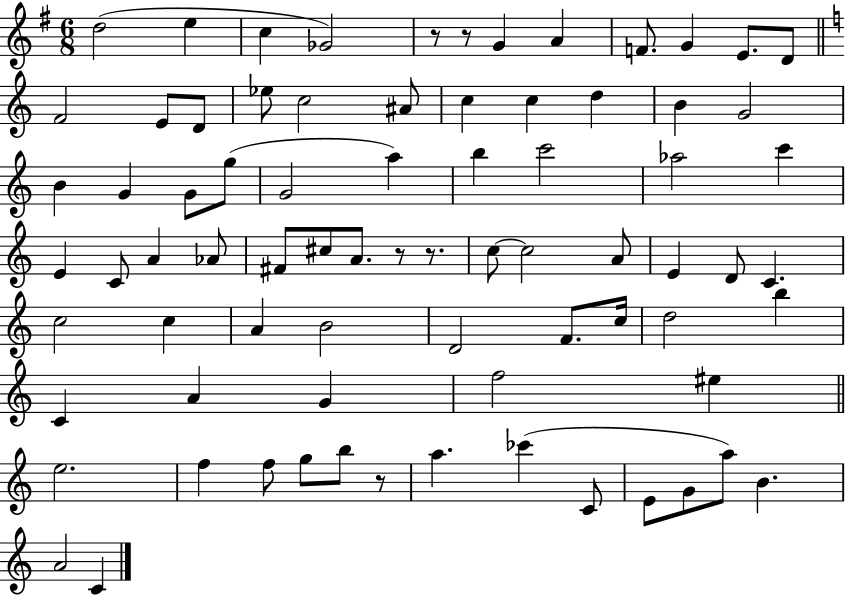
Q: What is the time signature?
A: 6/8